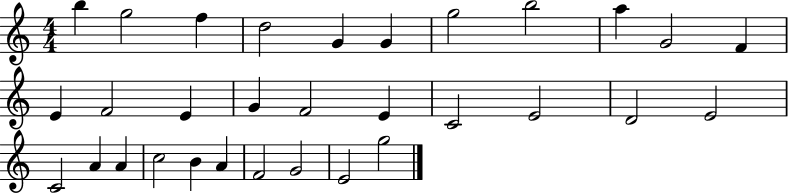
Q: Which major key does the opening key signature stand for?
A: C major